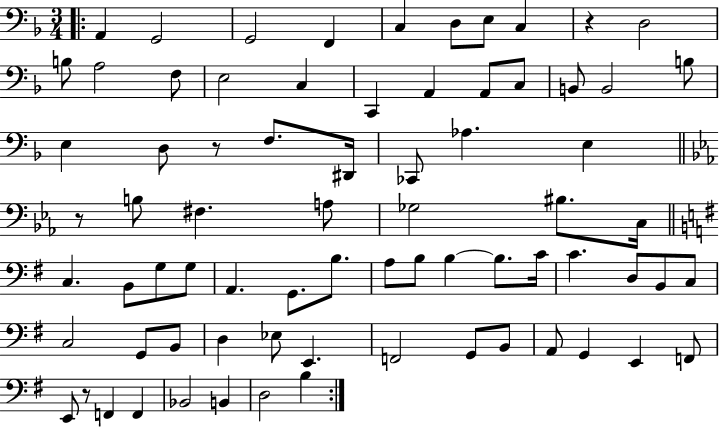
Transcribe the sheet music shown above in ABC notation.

X:1
T:
M:3/4
L:1/8
K:F clef=bass
|: A,,2 G,,4 | G,,4 F,,2 | C,2 D, E, C,2 | z2 D,4 |
=B, A,4 F, | E,4 C,2 | C,,2 A,,2 A,, C, | =B,, =B,,4 =B, |
E,2 D, z F,3/2 ^D,,/2 | _C,, _A,3 E,2 ||
K:Eb clef=bass
z =B, ^F,3 =A, | _G,4 ^B,3/2 C,/2 ||
K:Em clef=bass
C,3 B,, G, G, | A,,3 G,,3/2 B,3/2 | A, B, B,2- B,3/2 C/2 | C3 D, B,, C, |
C,4 G,, B,, | D,2 _E, =E,,3 | =F,,4 G,, B,, | A,, G,,2 E,,2 =F,, |
E,, z =F,,2 =F,,2 | _B,,4 =B,,2 | D,4 B,2 :|